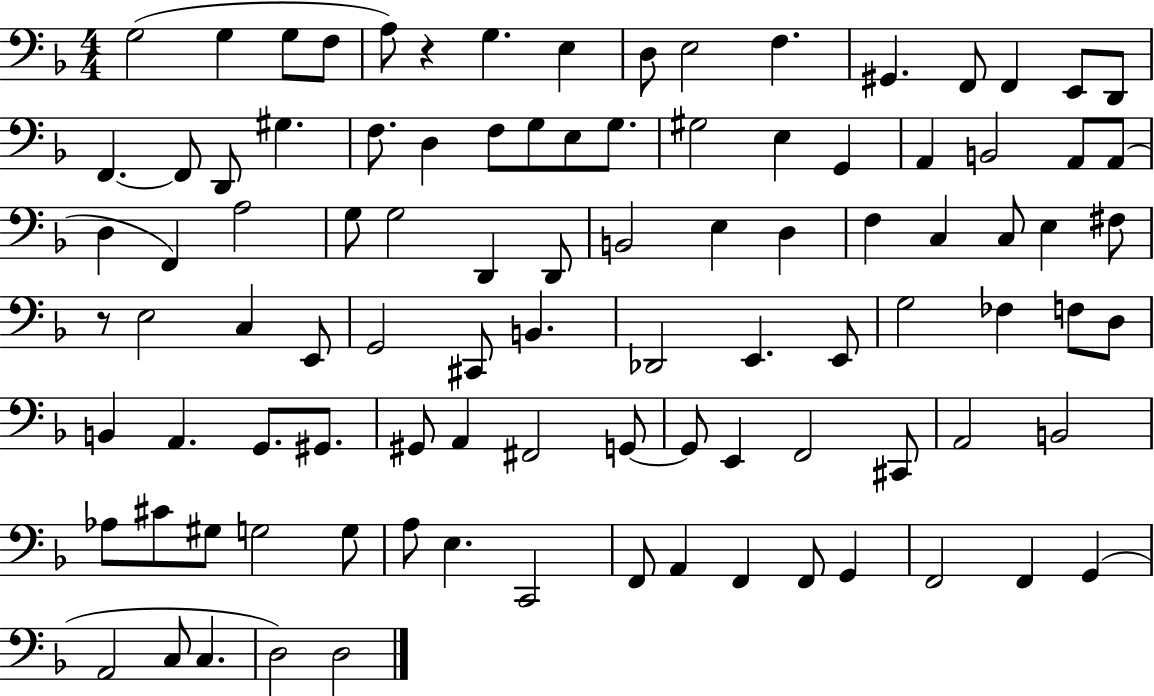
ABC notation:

X:1
T:
M:4/4
L:1/8
K:F clef=bass
(G,4 G,2 G, F, | A,) z2 G,3 E,2 | D, E,4 F,3 | ^G,,3 F,, F,,2 E,, D,, |
F,,3- F,, D,, ^G,3 | F,3/2 D,2 F, G, E, G,3/2 | ^G,4 E,2 =G,,2 | A,,2 =B,,4 A,, (A,, |
D,2 F,,2) A,4 | G, G,4 D,,2 D,, | =B,,4 E,2 D,2 | F,2 C,2 C, E,2 ^F, |
z E,4 C,2 E,, | G,,4 ^C,, =B,,3 | _D,,4 E,,3 E,, | G,4 _F,2 =F, D, |
=B,,2 A,,3 G,,3/2 ^G,,3/2 | ^G,, A,,2 ^F,,4 =G,,- | G,, E,,2 F,,4 ^C,, | A,,4 =B,,4 |
_A, ^C ^G, =G,4 =G, | A, E,3 C,,4 | F,, A,,2 F,,2 F,, G,,2 | F,,4 F,,2 (G,,2 |
A,,4 C, C,3 | D,4) D,4 |]